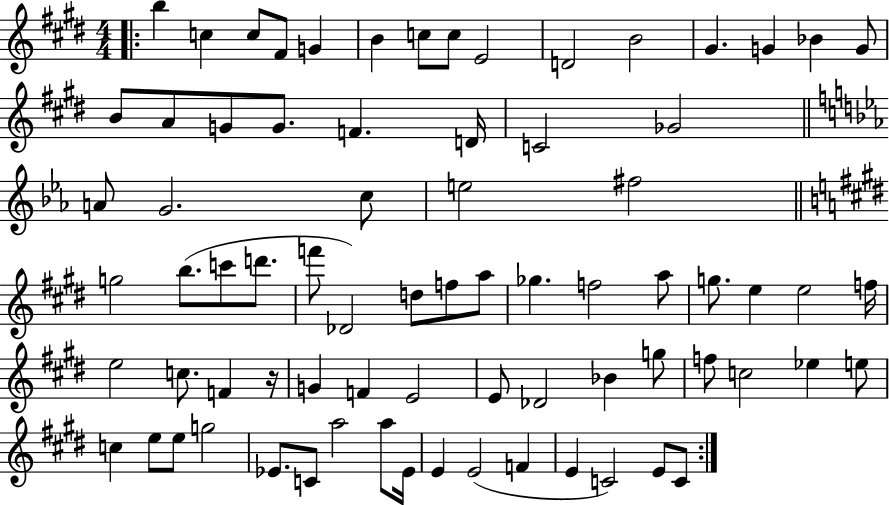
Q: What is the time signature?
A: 4/4